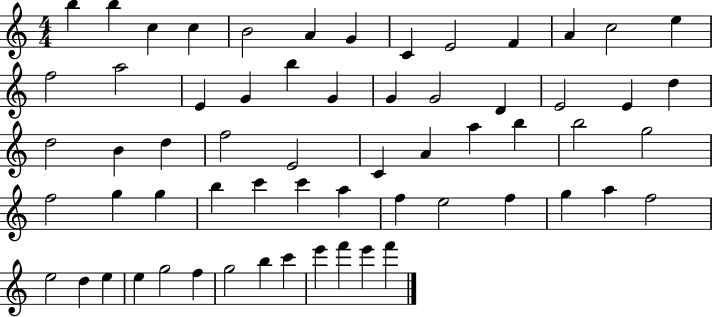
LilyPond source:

{
  \clef treble
  \numericTimeSignature
  \time 4/4
  \key c \major
  b''4 b''4 c''4 c''4 | b'2 a'4 g'4 | c'4 e'2 f'4 | a'4 c''2 e''4 | \break f''2 a''2 | e'4 g'4 b''4 g'4 | g'4 g'2 d'4 | e'2 e'4 d''4 | \break d''2 b'4 d''4 | f''2 e'2 | c'4 a'4 a''4 b''4 | b''2 g''2 | \break f''2 g''4 g''4 | b''4 c'''4 c'''4 a''4 | f''4 e''2 f''4 | g''4 a''4 f''2 | \break e''2 d''4 e''4 | e''4 g''2 f''4 | g''2 b''4 c'''4 | e'''4 f'''4 e'''4 f'''4 | \break \bar "|."
}